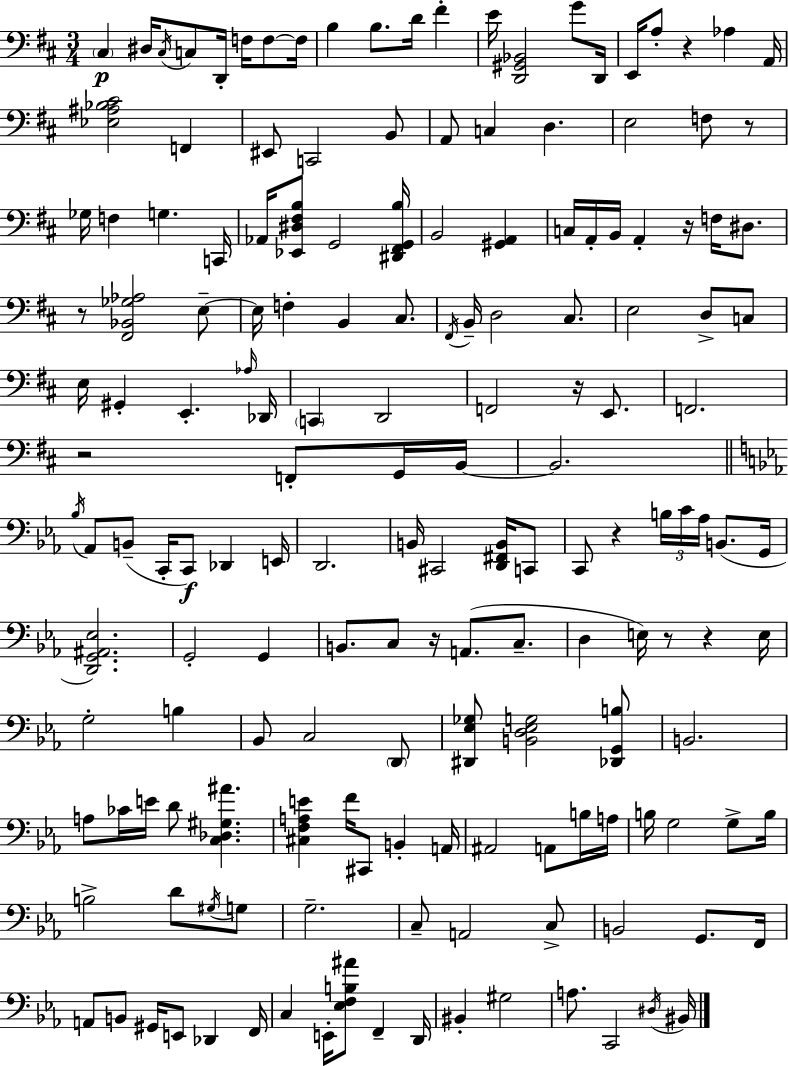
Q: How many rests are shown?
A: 10